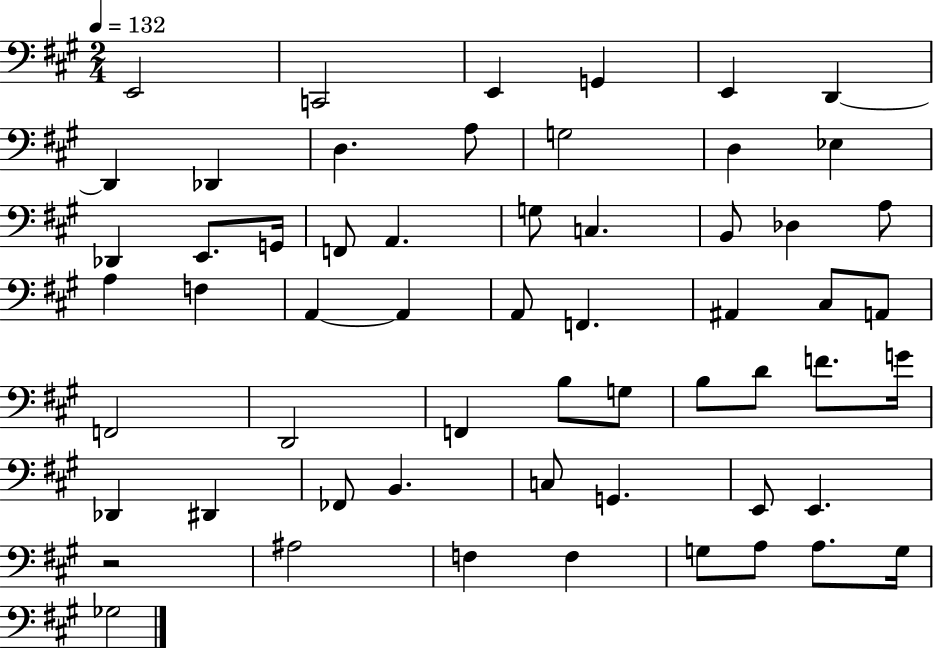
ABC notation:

X:1
T:
M:2/4
L:1/8
Q:1/4=132
K:A clef=bass
E,,4 | =C,,4 | E,,2 =G,,2 | E,,2 D,,2- |
D,,2 _D,,2 | D,3 A, | =G,4 | D,2 _E,2 |
_D,,2 E,,3/2 =G,,/2 | =F,, A,,3 | =G, =C,3 | B,, _D,2 A, |
A,2 =F,2 | A,,2- A,,2 | A,, =F,,3 | ^A,,2 C, =A,, |
=F,,4 | D,,4 | =F,,2 B, =G, | B, D =F3/2 =G/2 |
_D,,2 ^D,,2 | _F,, B,,3 | =C, =G,,3 | E,, E,,3 |
z4 | ^A,4 | =F,2 =F,2 | =G, A, A,3/2 =G,/2 |
_G,4 |]